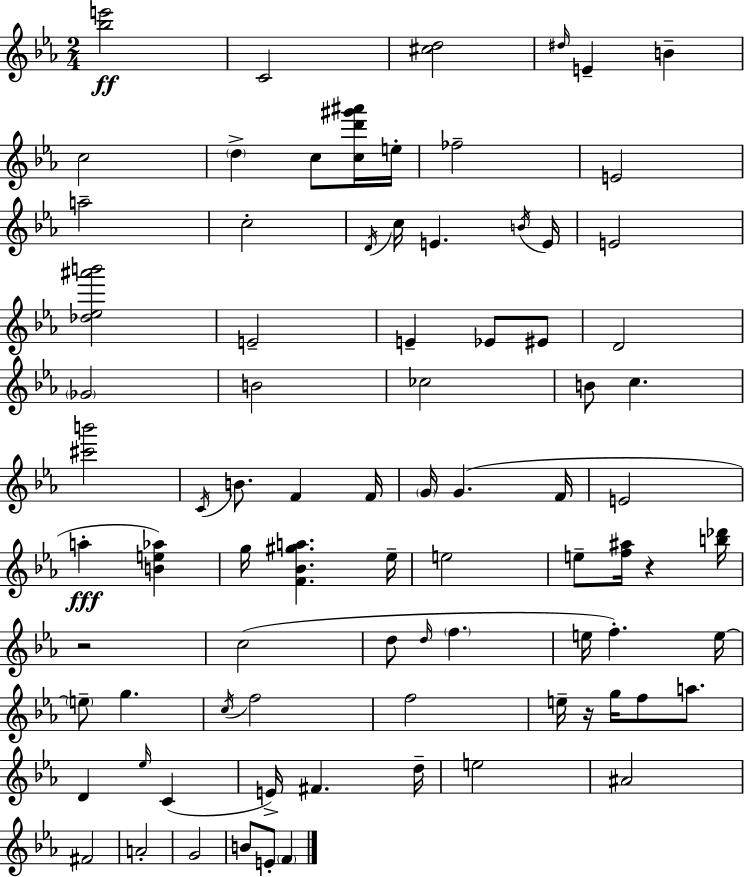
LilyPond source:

{
  \clef treble
  \numericTimeSignature
  \time 2/4
  \key ees \major
  <bes'' e'''>2\ff | c'2 | <cis'' d''>2 | \grace { dis''16 } e'4-- b'4-- | \break c''2 | \parenthesize d''4-> c''8 <c'' d''' gis''' ais'''>16 e''16-. | fes''2-- | e'2 | \break a''2-- | c''2-. | \acciaccatura { d'16 } c''16 e'4. \acciaccatura { b'16 } e'16 | e'2 | \break <des'' ees'' ais''' b'''>2 | e'2-- | e'4-- ees'8 eis'8 | d'2 | \break \parenthesize ges'2 | b'2 | ces''2 | b'8 c''4. | \break <cis''' b'''>2 | \acciaccatura { c'16 } b'8. f'4 f'16 | \parenthesize g'16 g'4.( f'16 | e'2 | \break a''4-.\fff <b' e'' aes''>4) | g''16 <f' bes' gis'' a''>4. ees''16-- | e''2 | e''8-- <f'' ais''>16 r4 <b'' des'''>16 | \break r2 | c''2( | d''8 \grace { d''16 } \parenthesize f''4. | e''16 f''4.-.) e''16~ | \break \parenthesize e''8-- g''4. | \acciaccatura { c''16 } f''2 | f''2 | e''16-- r16 g''16 f''8 a''8. | \break d'4 \grace { ees''16 }( c'4 | e'16->) fis'4. d''16-- | e''2 | ais'2 | \break fis'2 | a'2-. | g'2 | b'8 e'8-. \parenthesize f'4 | \break \bar "|."
}